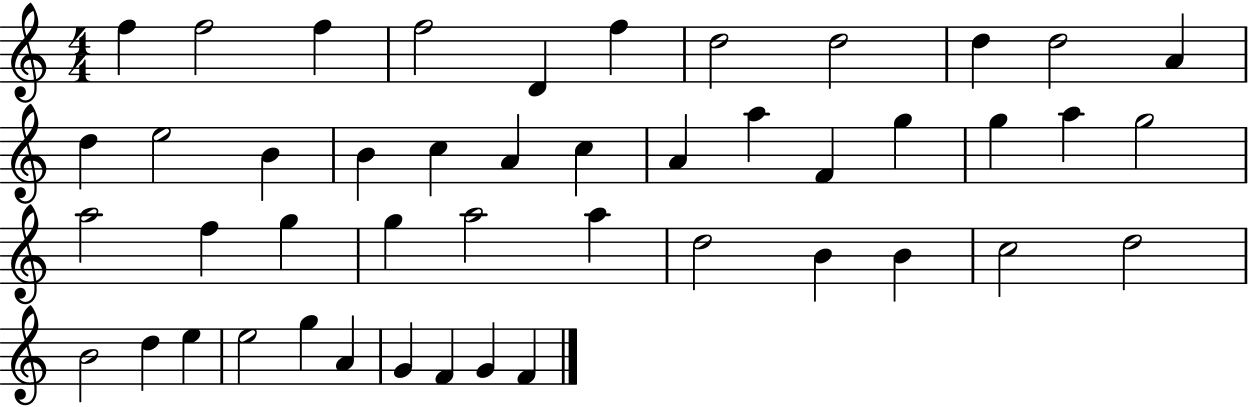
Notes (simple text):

F5/q F5/h F5/q F5/h D4/q F5/q D5/h D5/h D5/q D5/h A4/q D5/q E5/h B4/q B4/q C5/q A4/q C5/q A4/q A5/q F4/q G5/q G5/q A5/q G5/h A5/h F5/q G5/q G5/q A5/h A5/q D5/h B4/q B4/q C5/h D5/h B4/h D5/q E5/q E5/h G5/q A4/q G4/q F4/q G4/q F4/q